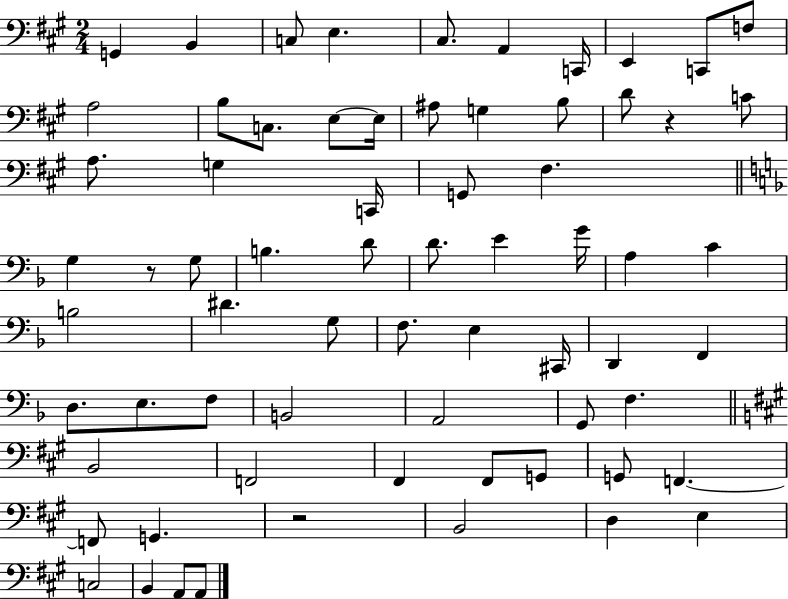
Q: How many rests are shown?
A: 3